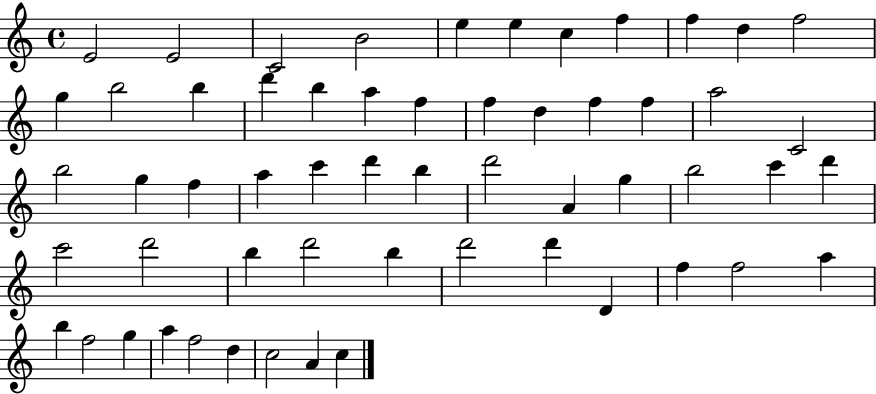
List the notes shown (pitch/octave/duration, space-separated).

E4/h E4/h C4/h B4/h E5/q E5/q C5/q F5/q F5/q D5/q F5/h G5/q B5/h B5/q D6/q B5/q A5/q F5/q F5/q D5/q F5/q F5/q A5/h C4/h B5/h G5/q F5/q A5/q C6/q D6/q B5/q D6/h A4/q G5/q B5/h C6/q D6/q C6/h D6/h B5/q D6/h B5/q D6/h D6/q D4/q F5/q F5/h A5/q B5/q F5/h G5/q A5/q F5/h D5/q C5/h A4/q C5/q